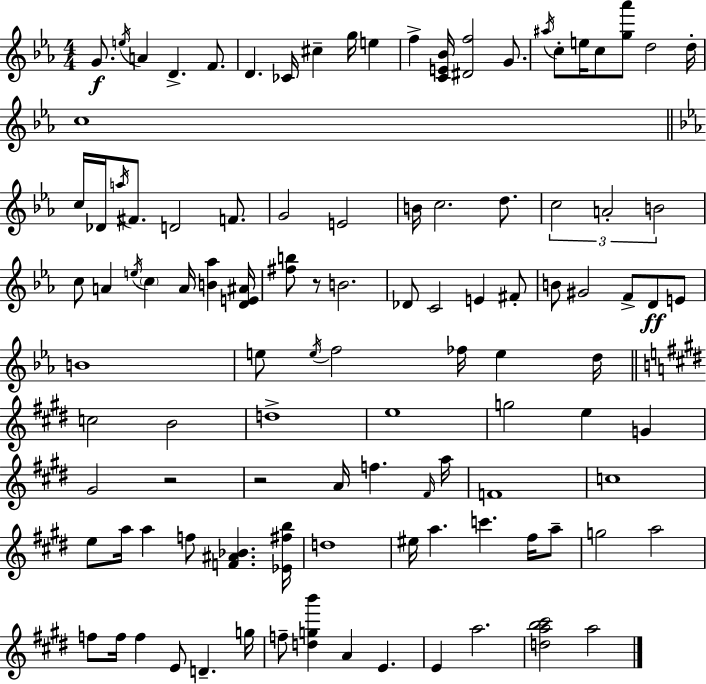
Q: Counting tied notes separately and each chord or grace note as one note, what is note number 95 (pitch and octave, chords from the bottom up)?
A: G5